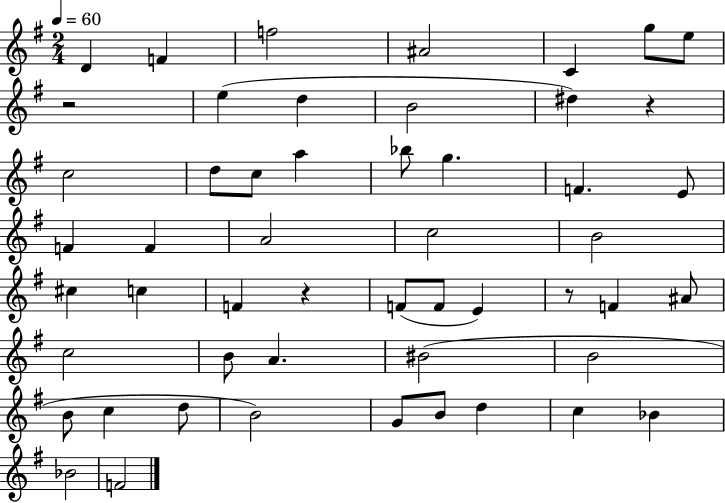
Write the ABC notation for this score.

X:1
T:
M:2/4
L:1/8
Q:1/4=60
K:G
D2 =F2 | =f4 | ^A4 | C2 g e |
z4 | (e2 d2 | B4 | ^d2) z2 |
c4 | d c a2 | _b g3 | =F3 E |
=F2 =F2 | A4 | c4 | B4 |
^c2 =c2 | =F2 z2 | (=F =F E2) | z =F2 ^A |
c4 | B A3 | (^B4 | B4 |
B c2 d | B4) | G B d2 | c2 _B2 |
_B4 | =F4 |]